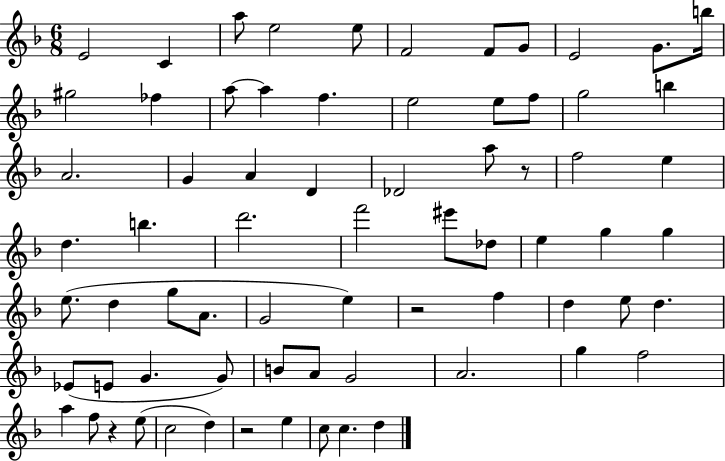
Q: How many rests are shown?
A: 4